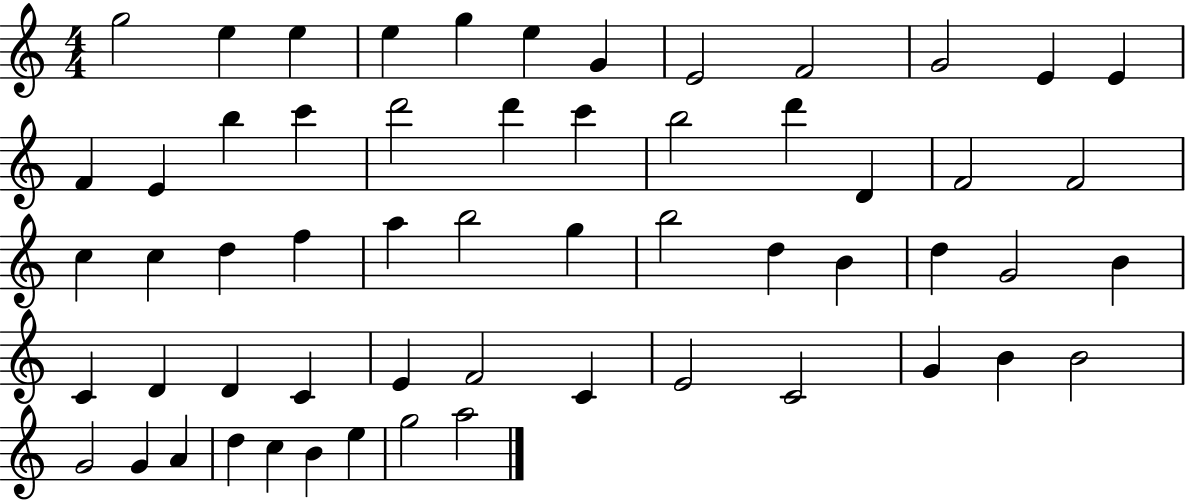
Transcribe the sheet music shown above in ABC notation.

X:1
T:
M:4/4
L:1/8
K:C
g4 e2 e2 | e2 g2 e2 G2 | E4 F4 | G4 E2 E2 |
F2 E2 b2 c'2 | d'4 d'2 c'2 | b4 d'2 D2 | F4 F4 |
c2 c2 d2 f2 | a2 b4 g2 | b4 d2 B2 | d2 G4 B2 |
C2 D2 D2 C2 | E2 F4 C2 | E4 C4 | G2 B2 B4 |
G4 G2 A2 | d2 c2 B2 e2 | g4 a4 |]